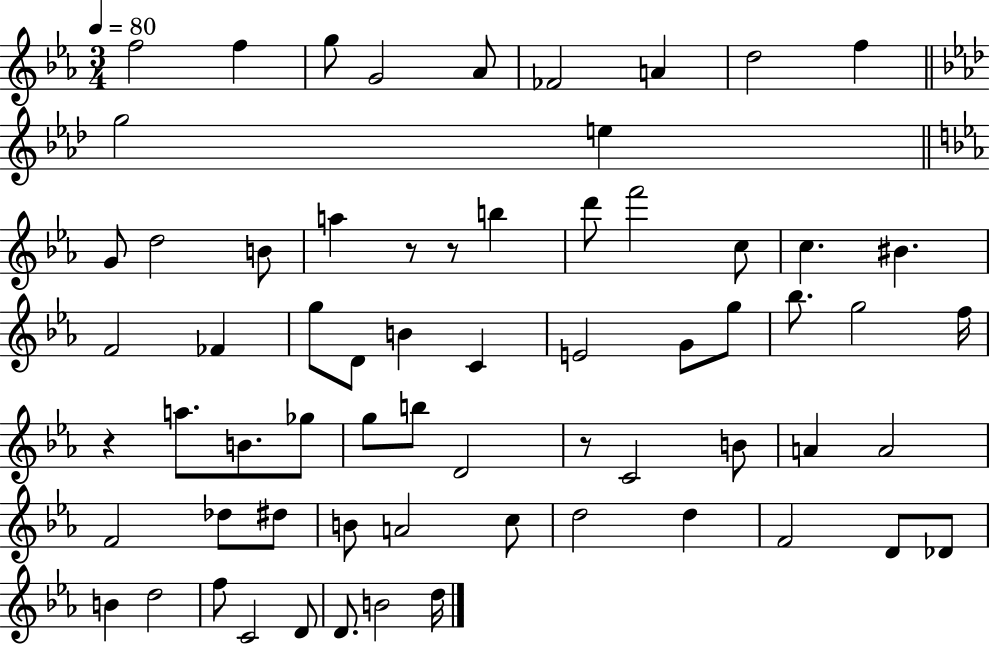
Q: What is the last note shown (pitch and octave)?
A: D5